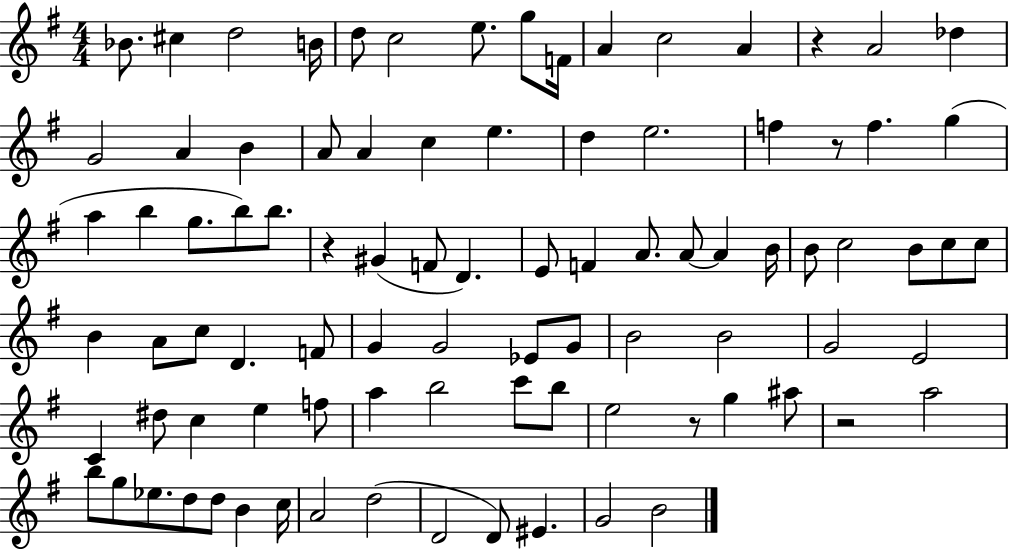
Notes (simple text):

Bb4/e. C#5/q D5/h B4/s D5/e C5/h E5/e. G5/e F4/s A4/q C5/h A4/q R/q A4/h Db5/q G4/h A4/q B4/q A4/e A4/q C5/q E5/q. D5/q E5/h. F5/q R/e F5/q. G5/q A5/q B5/q G5/e. B5/e B5/e. R/q G#4/q F4/e D4/q. E4/e F4/q A4/e. A4/e A4/q B4/s B4/e C5/h B4/e C5/e C5/e B4/q A4/e C5/e D4/q. F4/e G4/q G4/h Eb4/e G4/e B4/h B4/h G4/h E4/h C4/q D#5/e C5/q E5/q F5/e A5/q B5/h C6/e B5/e E5/h R/e G5/q A#5/e R/h A5/h B5/e G5/e Eb5/e. D5/e D5/e B4/q C5/s A4/h D5/h D4/h D4/e E#4/q. G4/h B4/h